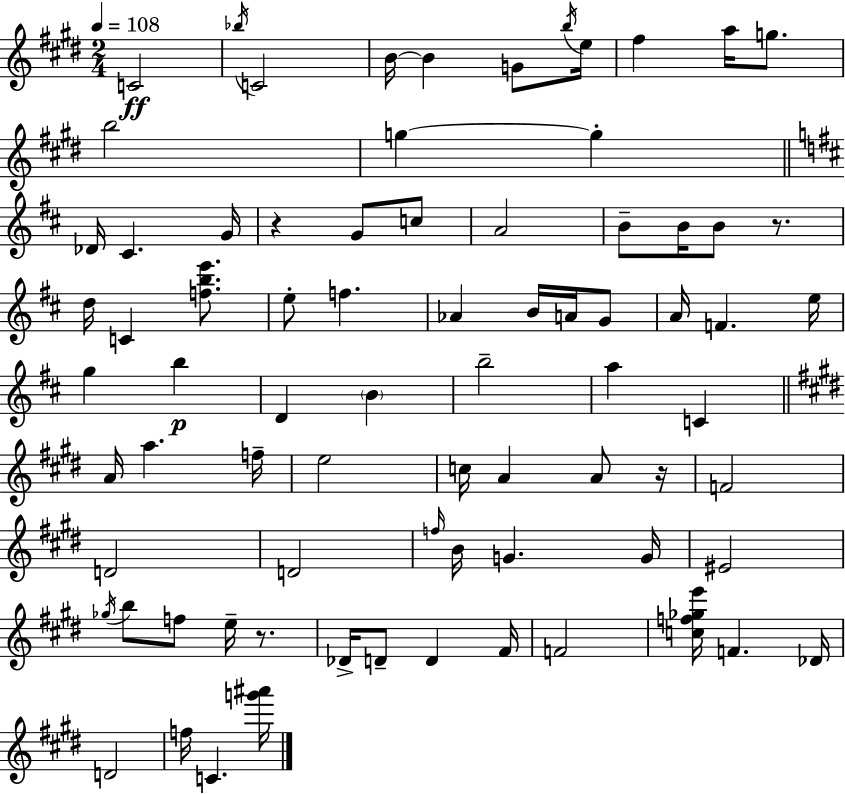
C4/h {Bb5/s} C4/h B4/s B4/q G4/e {B5/s} E5/s F#5/q A5/s G5/e. B5/h G5/q G5/q Db4/s C#4/q. G4/s R/q G4/e C5/e A4/h B4/e B4/s B4/e R/e. D5/s C4/q [F5,B5,E6]/e. E5/e F5/q. Ab4/q B4/s A4/s G4/e A4/s F4/q. E5/s G5/q B5/q D4/q B4/q B5/h A5/q C4/q A4/s A5/q. F5/s E5/h C5/s A4/q A4/e R/s F4/h D4/h D4/h {F5/s} B4/s G4/q. G4/s E#4/h {Gb5/s} B5/e F5/e E5/s R/e. Db4/s D4/e D4/q F#4/s F4/h [C5,F5,Gb5,E6]/s F4/q. Db4/s D4/h F5/s C4/q. [G6,A#6]/s